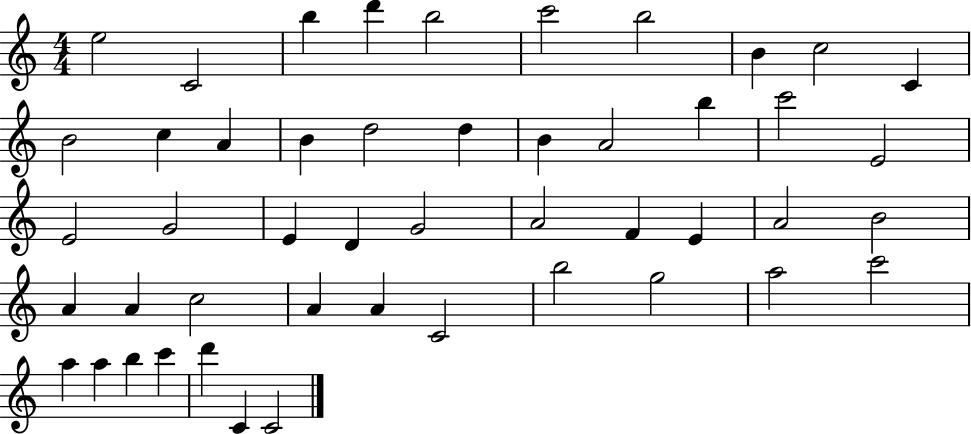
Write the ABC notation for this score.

X:1
T:
M:4/4
L:1/8
K:C
e4 C4 | b2 d'2 b4 | c'4 b4 | B2 c4 C2 |
B4 c2 A2 | B2 d4 d2 | B2 A4 b2 | c'4 E4 |
E4 G4 | E2 D2 G4 | A4 F2 E2 | A4 B4 |
A2 A2 c4 | A2 A2 C4 | b4 g4 | a4 c'4 |
a2 a2 b2 c'2 | d'2 C2 C4 |]